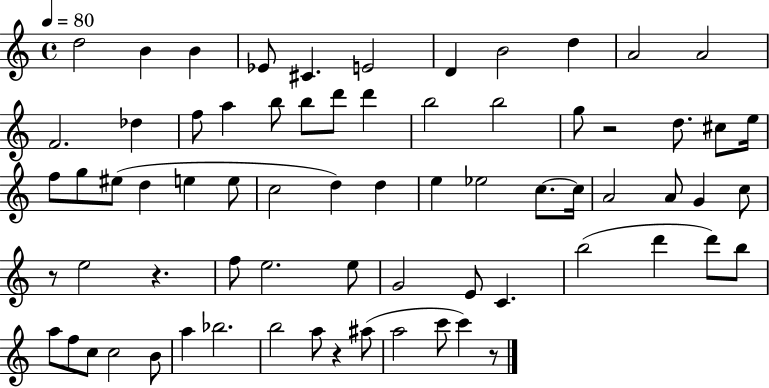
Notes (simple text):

D5/h B4/q B4/q Eb4/e C#4/q. E4/h D4/q B4/h D5/q A4/h A4/h F4/h. Db5/q F5/e A5/q B5/e B5/e D6/e D6/q B5/h B5/h G5/e R/h D5/e. C#5/e E5/s F5/e G5/e E#5/e D5/q E5/q E5/e C5/h D5/q D5/q E5/q Eb5/h C5/e. C5/s A4/h A4/e G4/q C5/e R/e E5/h R/q. F5/e E5/h. E5/e G4/h E4/e C4/q. B5/h D6/q D6/e B5/e A5/e F5/e C5/e C5/h B4/e A5/q Bb5/h. B5/h A5/e R/q A#5/e A5/h C6/e C6/q R/e